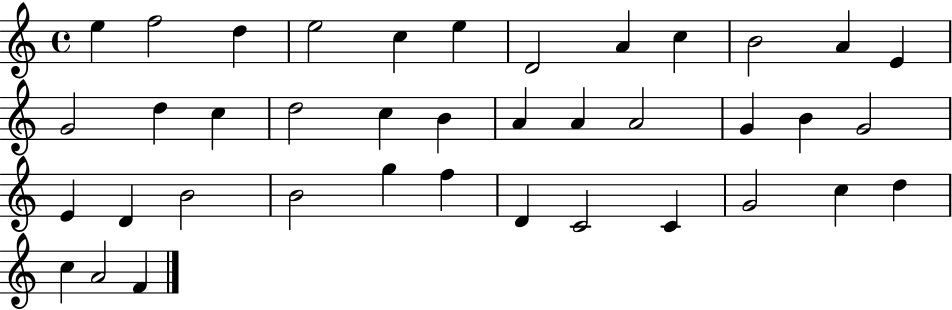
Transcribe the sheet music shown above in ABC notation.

X:1
T:
M:C
L:1/8
K:C
e2 f4 d2 | e4 c2 e2 | D4 A2 c2 | B4 A2 E2 |
G4 d2 c2 | d4 c2 B2 | A2 A2 A4 | G2 B2 G4 |
E2 D2 B4 | B4 g2 f2 | D2 C4 C2 | G4 c2 d2 |
c2 A4 F2 |]